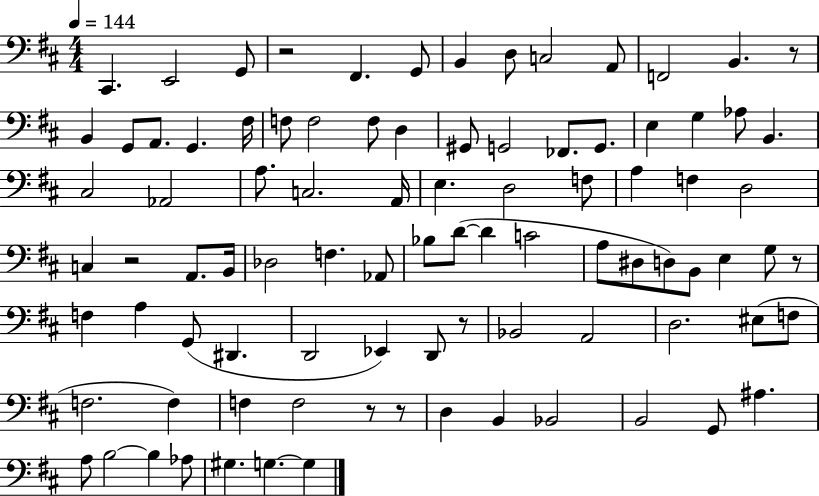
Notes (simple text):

C#2/q. E2/h G2/e R/h F#2/q. G2/e B2/q D3/e C3/h A2/e F2/h B2/q. R/e B2/q G2/e A2/e. G2/q. F#3/s F3/e F3/h F3/e D3/q G#2/e G2/h Fb2/e. G2/e. E3/q G3/q Ab3/e B2/q. C#3/h Ab2/h A3/e. C3/h. A2/s E3/q. D3/h F3/e A3/q F3/q D3/h C3/q R/h A2/e. B2/s Db3/h F3/q. Ab2/e Bb3/e D4/e D4/q C4/h A3/e D#3/e D3/e B2/e E3/q G3/e R/e F3/q A3/q G2/e D#2/q. D2/h Eb2/q D2/e R/e Bb2/h A2/h D3/h. E#3/e F3/e F3/h. F3/q F3/q F3/h R/e R/e D3/q B2/q Bb2/h B2/h G2/e A#3/q. A3/e B3/h B3/q Ab3/e G#3/q. G3/q. G3/q